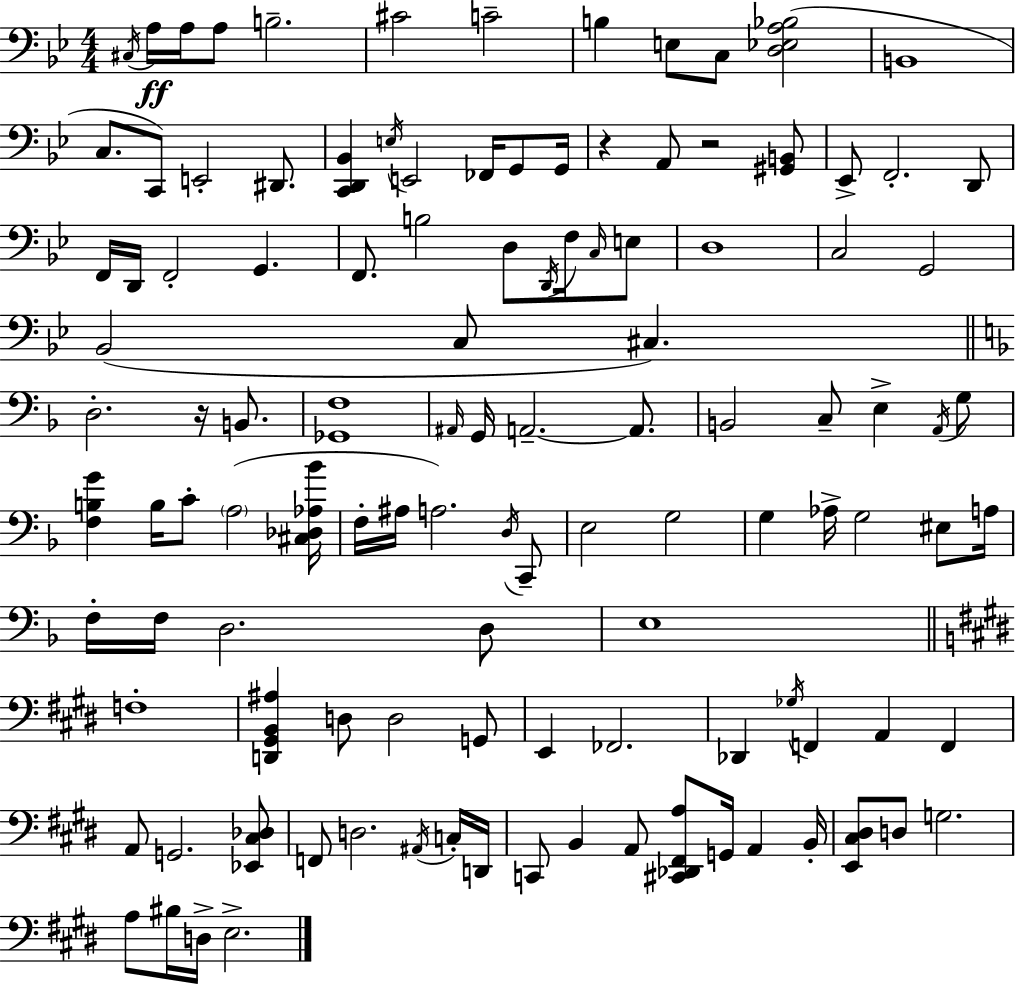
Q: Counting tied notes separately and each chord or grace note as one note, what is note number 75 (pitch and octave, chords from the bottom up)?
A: F3